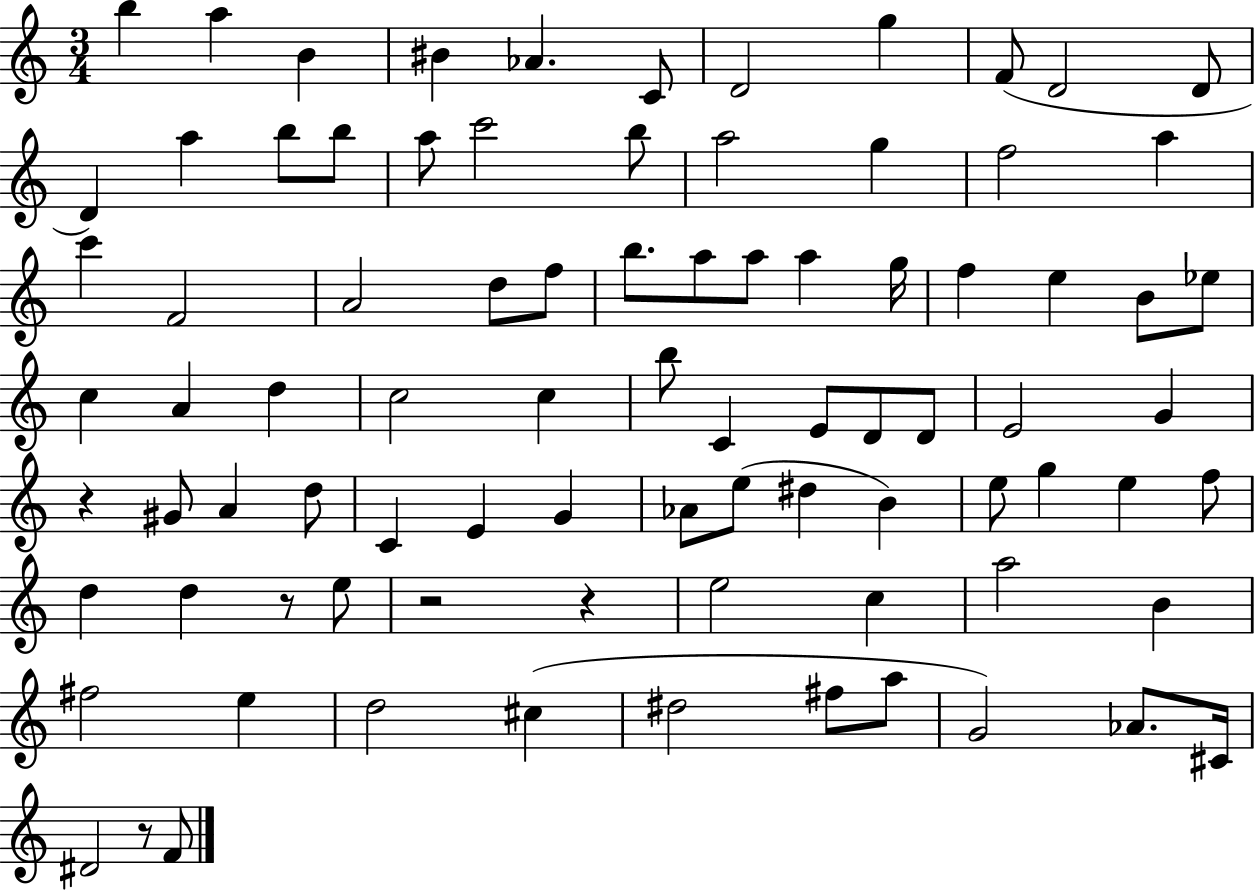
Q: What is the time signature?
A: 3/4